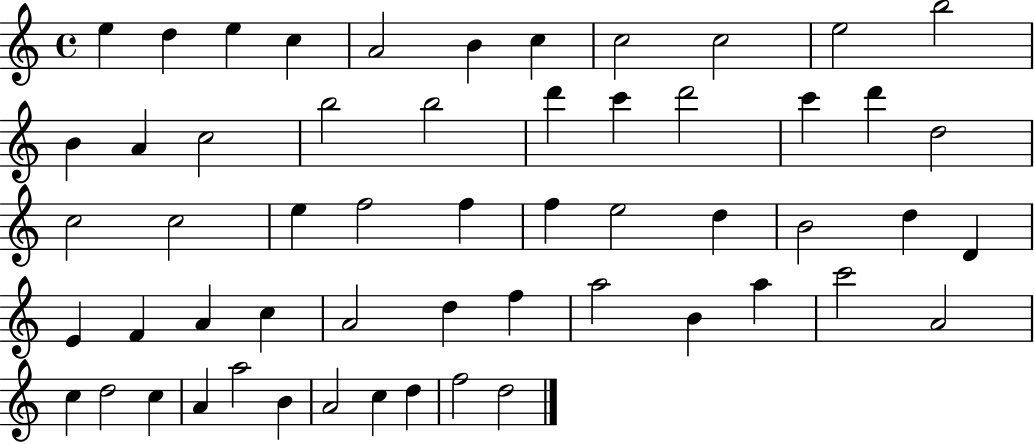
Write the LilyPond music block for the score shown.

{
  \clef treble
  \time 4/4
  \defaultTimeSignature
  \key c \major
  e''4 d''4 e''4 c''4 | a'2 b'4 c''4 | c''2 c''2 | e''2 b''2 | \break b'4 a'4 c''2 | b''2 b''2 | d'''4 c'''4 d'''2 | c'''4 d'''4 d''2 | \break c''2 c''2 | e''4 f''2 f''4 | f''4 e''2 d''4 | b'2 d''4 d'4 | \break e'4 f'4 a'4 c''4 | a'2 d''4 f''4 | a''2 b'4 a''4 | c'''2 a'2 | \break c''4 d''2 c''4 | a'4 a''2 b'4 | a'2 c''4 d''4 | f''2 d''2 | \break \bar "|."
}